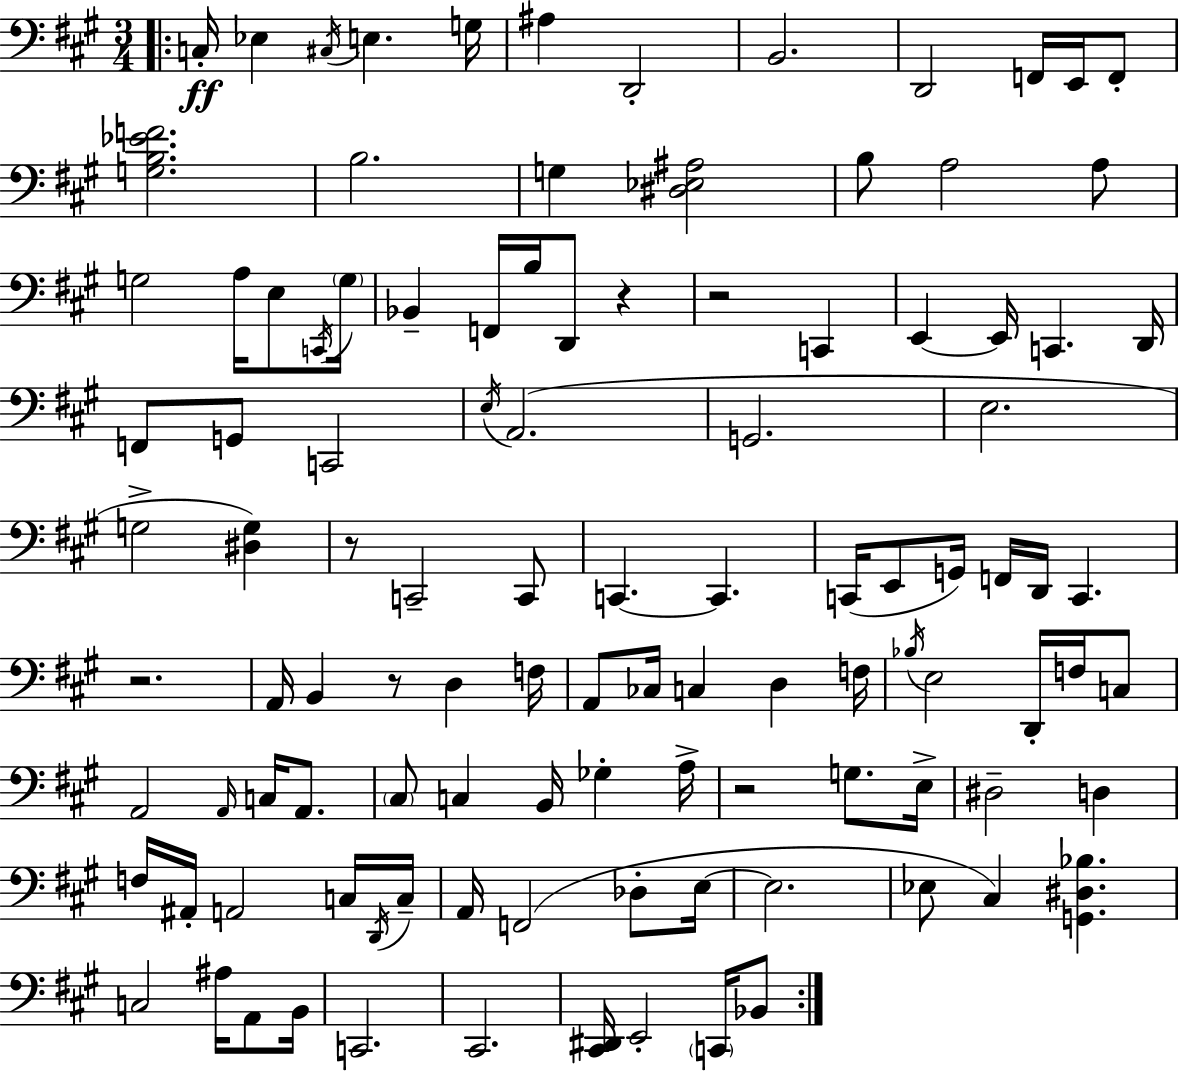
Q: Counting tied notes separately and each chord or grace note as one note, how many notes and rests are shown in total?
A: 109